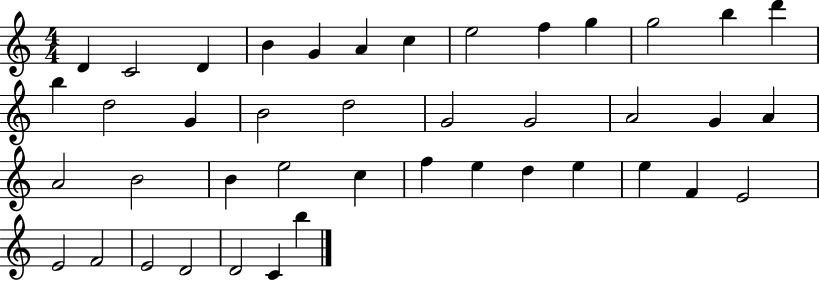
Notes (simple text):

D4/q C4/h D4/q B4/q G4/q A4/q C5/q E5/h F5/q G5/q G5/h B5/q D6/q B5/q D5/h G4/q B4/h D5/h G4/h G4/h A4/h G4/q A4/q A4/h B4/h B4/q E5/h C5/q F5/q E5/q D5/q E5/q E5/q F4/q E4/h E4/h F4/h E4/h D4/h D4/h C4/q B5/q